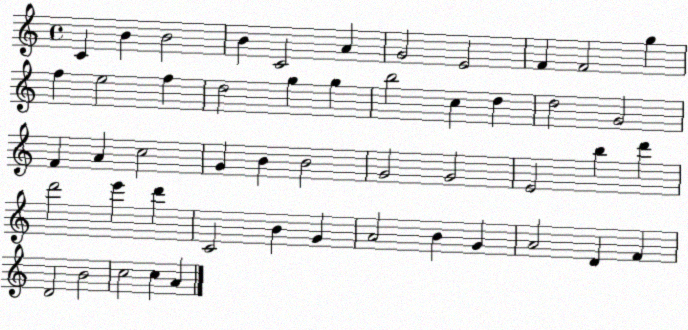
X:1
T:
M:C
L:1/8
K:C
C2 B2 B4 | B2 C4 A2 | G4 E4 | F2 F4 g2 |
f2 e4 f2 | d4 g2 g2 | b4 c2 d2 | d4 G4 |
F2 A2 c4 | G2 B2 B4 | G4 G4 | E4 b2 d'2 |
d'4 e'2 d'2 | C4 B2 G2 | A4 B2 G2 | A4 D2 F2 |
D4 B4 | c4 c2 A2 |]